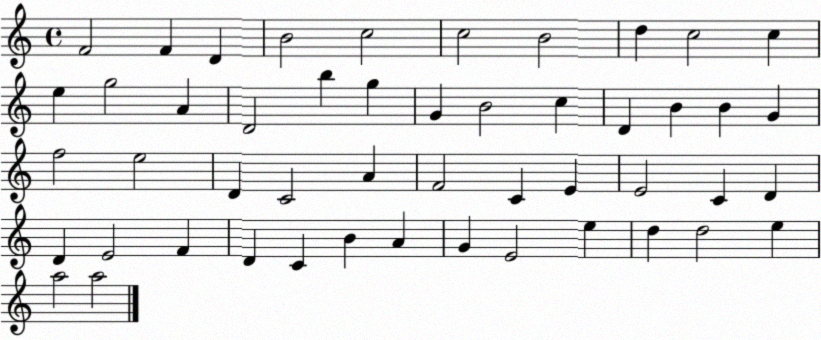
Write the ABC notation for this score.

X:1
T:
M:C
L:1/8
K:C
F4 F2 D2 | B4 c4 | c4 B4 | d2 c4 c2 |
e2 g4 A2 | D4 b2 g2 | G2 B4 c2 | D2 B2 B2 G2 |
f4 e4 | D2 C4 A2 | F4 C2 E2 | E4 C2 D2 |
D2 E4 F2 | D2 C2 B2 A2 | G2 E4 e2 | d2 d4 e2 |
a4 a4 |]